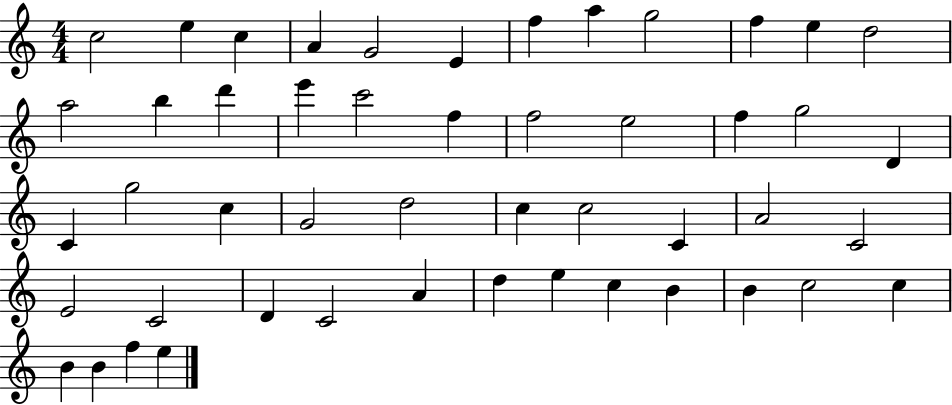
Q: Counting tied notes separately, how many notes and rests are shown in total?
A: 49